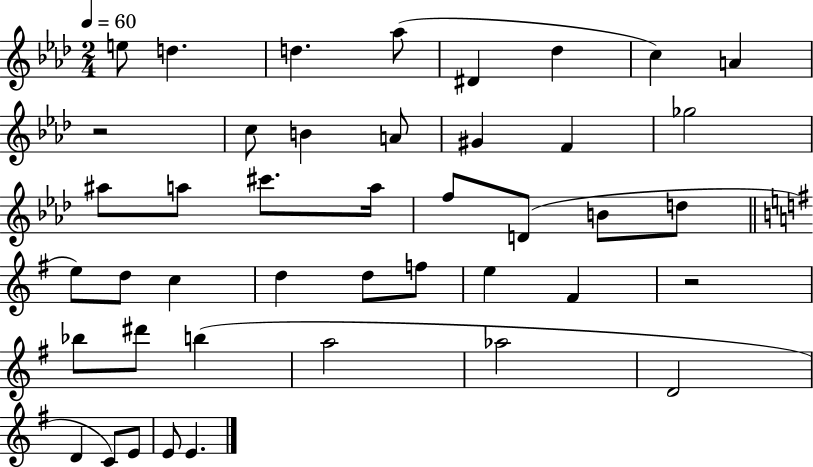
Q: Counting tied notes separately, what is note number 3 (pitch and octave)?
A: D5